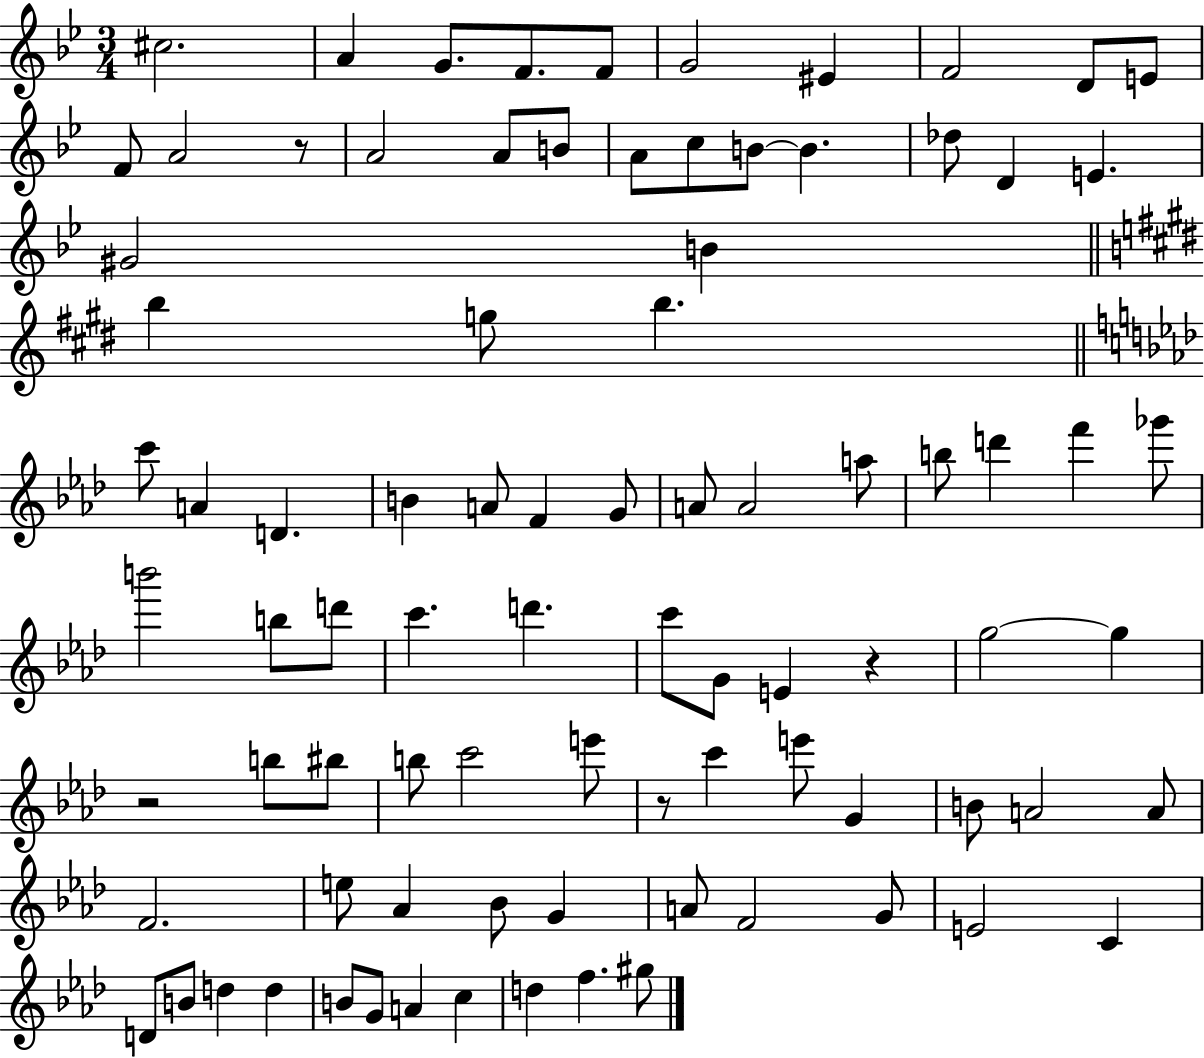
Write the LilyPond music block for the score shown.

{
  \clef treble
  \numericTimeSignature
  \time 3/4
  \key bes \major
  cis''2. | a'4 g'8. f'8. f'8 | g'2 eis'4 | f'2 d'8 e'8 | \break f'8 a'2 r8 | a'2 a'8 b'8 | a'8 c''8 b'8~ b'4. | des''8 d'4 e'4. | \break gis'2 b'4 | \bar "||" \break \key e \major b''4 g''8 b''4. | \bar "||" \break \key aes \major c'''8 a'4 d'4. | b'4 a'8 f'4 g'8 | a'8 a'2 a''8 | b''8 d'''4 f'''4 ges'''8 | \break b'''2 b''8 d'''8 | c'''4. d'''4. | c'''8 g'8 e'4 r4 | g''2~ g''4 | \break r2 b''8 bis''8 | b''8 c'''2 e'''8 | r8 c'''4 e'''8 g'4 | b'8 a'2 a'8 | \break f'2. | e''8 aes'4 bes'8 g'4 | a'8 f'2 g'8 | e'2 c'4 | \break d'8 b'8 d''4 d''4 | b'8 g'8 a'4 c''4 | d''4 f''4. gis''8 | \bar "|."
}